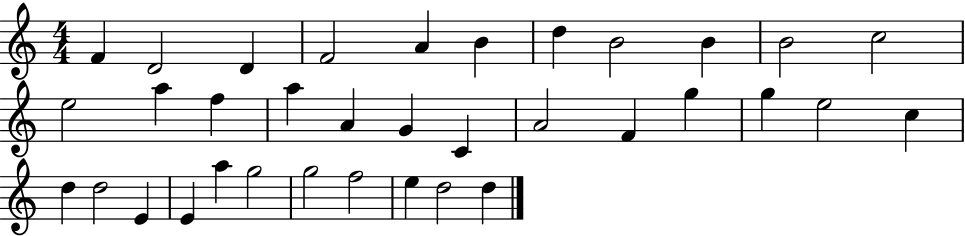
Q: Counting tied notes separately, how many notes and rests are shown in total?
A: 35